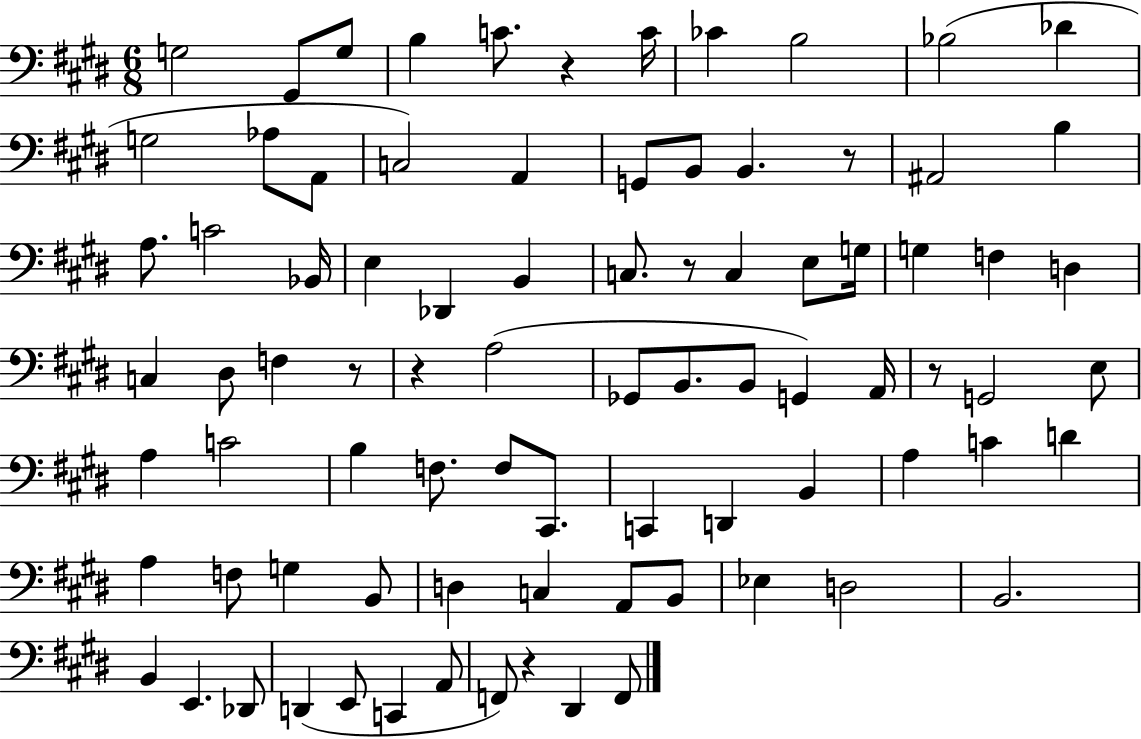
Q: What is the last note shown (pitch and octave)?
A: F2